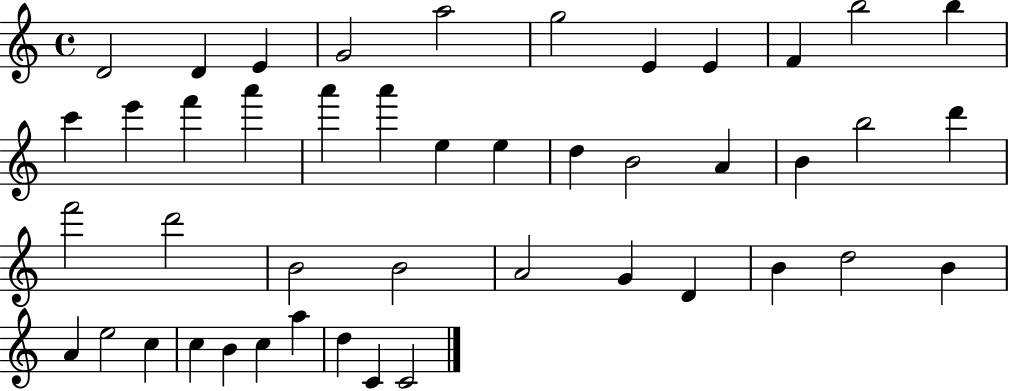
D4/h D4/q E4/q G4/h A5/h G5/h E4/q E4/q F4/q B5/h B5/q C6/q E6/q F6/q A6/q A6/q A6/q E5/q E5/q D5/q B4/h A4/q B4/q B5/h D6/q F6/h D6/h B4/h B4/h A4/h G4/q D4/q B4/q D5/h B4/q A4/q E5/h C5/q C5/q B4/q C5/q A5/q D5/q C4/q C4/h